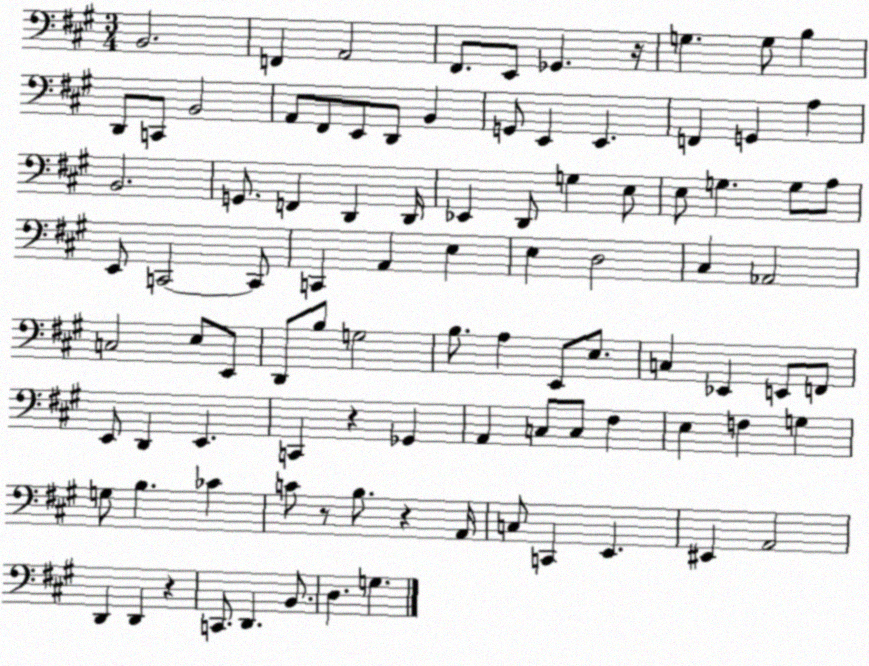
X:1
T:
M:3/4
L:1/8
K:A clef=bass
B,,6 | =F,,2 A,,4 | F,,3/2 E,, _G,,3 z/2 | =G,3 =G, B,2 |
D,, =C,, B,,4 | A,, F,, E,, D,, B,,2 | =G,, E,,2 E,,3 | =F,,2 =G,,2 A,2 |
B,,6 | =G,,3/2 =F,,2 D,,2 D,,/2 | _E,,2 D,, =G,2 =E, | E, =G,3 =G, A, |
E,, =C,,4- =C,, | =C,,2 A,,2 E,2 | E,2 D,4 | C,2 _A,,4 |
=C,4 E, E,, | D,, B, =G,4 | B,3/2 A,2 E,, E,3/2 | =C,2 _E,,2 =E,, =F,, |
E,, D,,2 E,,3 | =C,,2 z2 _G,,2 | A,,2 =C, =C, F,2 | E,2 =F,2 =G,2 |
=G, B,3 _C2 | =C z B,3/2 z2 A,,/2 | =C, =C,,2 E,,3 | ^E,,2 A,,4 |
D,,2 D,,2 z2 | =C,,3/2 D,,3 B,,3/2 | D,3 =G,3 |]